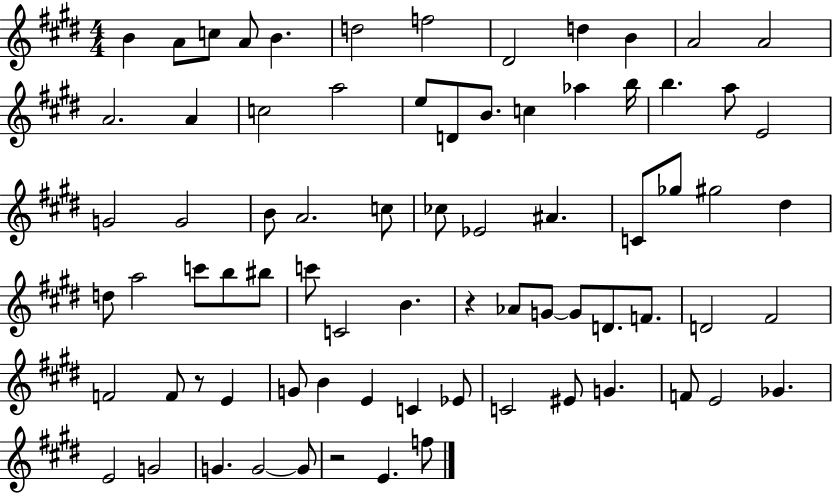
B4/q A4/e C5/e A4/e B4/q. D5/h F5/h D#4/h D5/q B4/q A4/h A4/h A4/h. A4/q C5/h A5/h E5/e D4/e B4/e. C5/q Ab5/q B5/s B5/q. A5/e E4/h G4/h G4/h B4/e A4/h. C5/e Cb5/e Eb4/h A#4/q. C4/e Gb5/e G#5/h D#5/q D5/e A5/h C6/e B5/e B#5/e C6/e C4/h B4/q. R/q Ab4/e G4/e G4/e D4/e. F4/e. D4/h F#4/h F4/h F4/e R/e E4/q G4/e B4/q E4/q C4/q Eb4/e C4/h E#4/e G4/q. F4/e E4/h Gb4/q. E4/h G4/h G4/q. G4/h G4/e R/h E4/q. F5/e